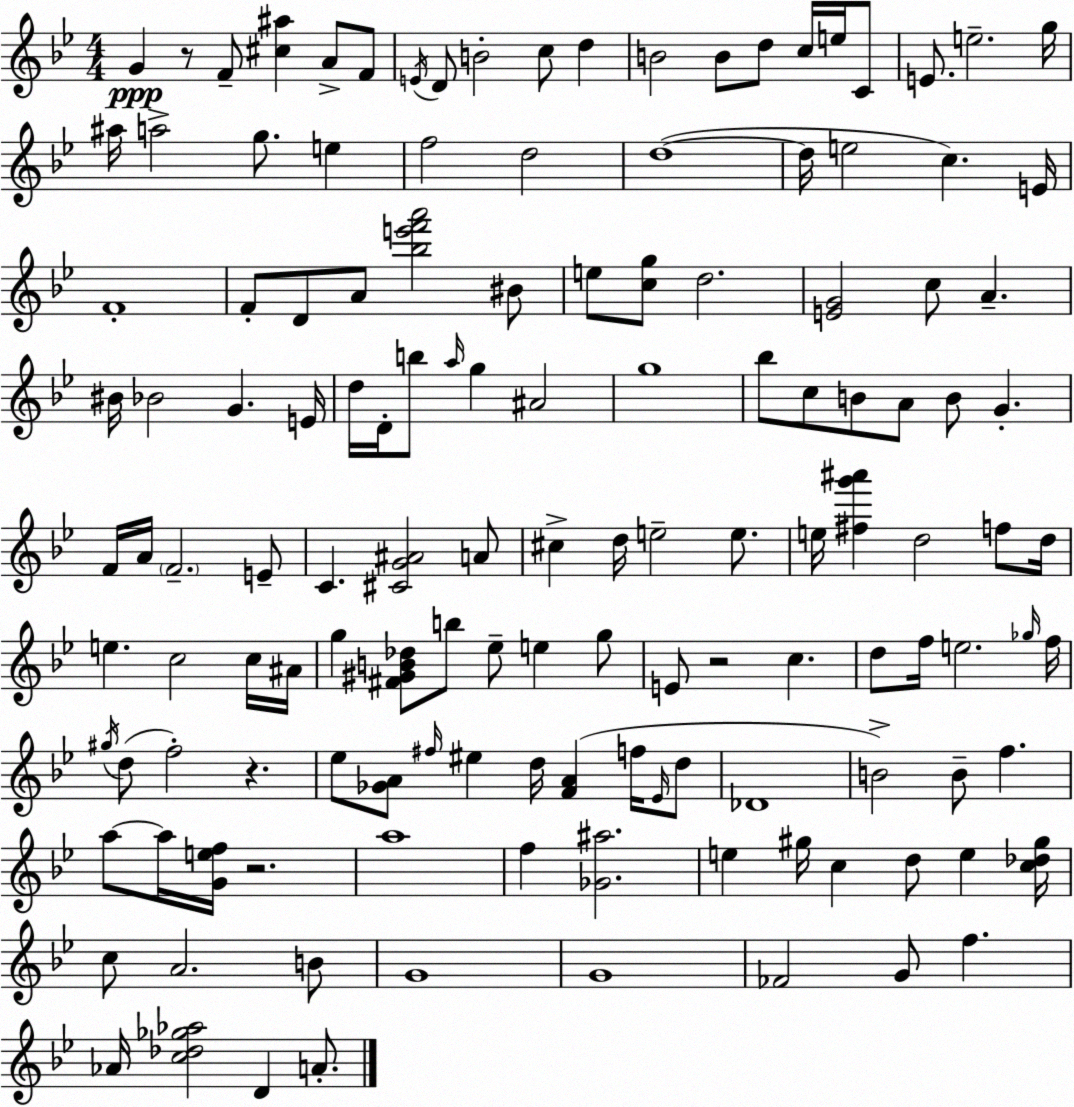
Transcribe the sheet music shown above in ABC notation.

X:1
T:
M:4/4
L:1/8
K:Bb
!ppp!G2 z !tenuto!F [^c^a]2 !accent!=A F | {/=E/2} D .=B4 c d2 | =B4 =B d c/2 =e/2 C | =E3/2 !tenuto!=e6 g/2 |
^a/2 !accent!=a4 g3/2 =e2 | f4 d4 | (d8- | d/2 =e4 c3) =E/2 |
.F8 | .F D A [b=e'f'a']4 ^B | =e [cg] d6 | [=EG]4 c !tenuto!A3 |
^B/2 _B4 G3 =E/2 | d/2 .D/2 =b {a/2} g2 ^A4 | g8 | b c =B A =B .G3 |
F/2 A/2 !tenuto!F6 !tenuto!=E | C3 [^CG^A]4 =A | !accent!^c2 d/2 !tenuto!=e4 =e3/2 | =e/2 [^fg'^a']2 d4 =f d/2 |
=e3 c4 c/2 ^A/2 | g2 [^F^G=B_d] =b !tenuto!e =e2 =g | =E z4 c3 | d f/2 =e6 {_g/2} f/2 |
{/^g/2} (d .f4) z3 | e [_GA] {^f/2} ^e2 d/2 ([=FA]2 =f/2 {_E/2} d | _D8 | !accent!=B4) !tenuto!=B f3 |
a- a/2 [G=ef]/2 z6 | a8 | f2 [_G^a]6 | =e2 ^g/2 c2 d =e2 [c_d^g]/2 |
c A6 =B | G8 | G8 | _F4 G =f3 |
_A/2 [c_d_g_a]4 =D2 .=A3/2 |]